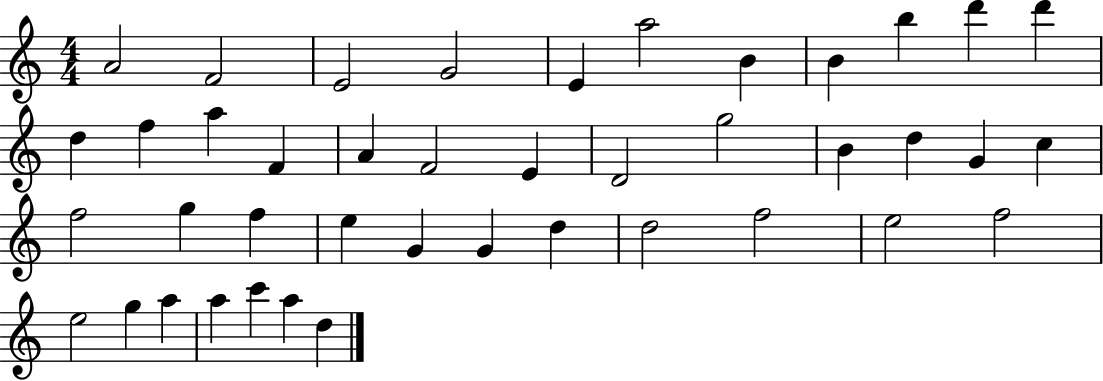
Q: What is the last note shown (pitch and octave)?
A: D5